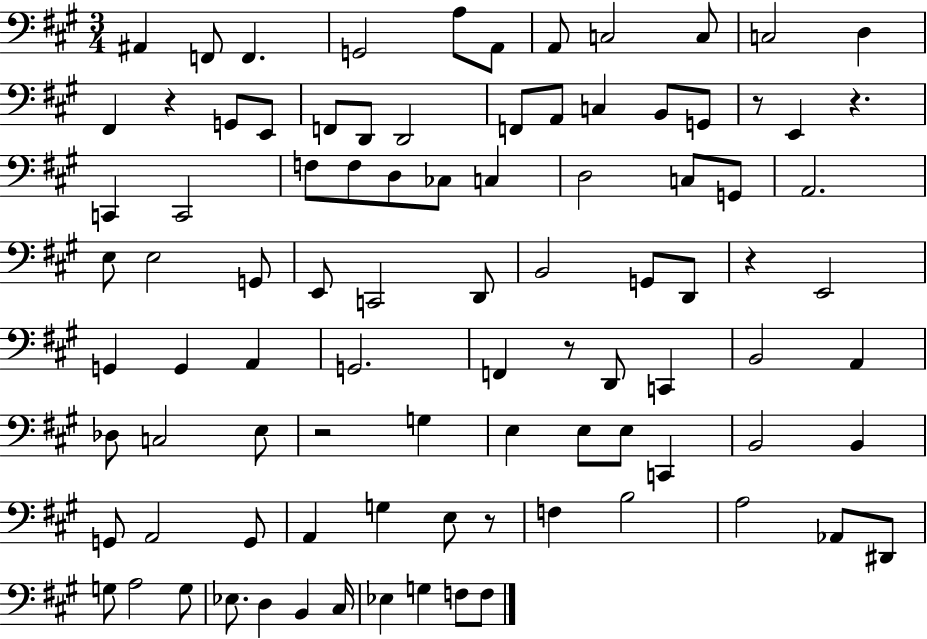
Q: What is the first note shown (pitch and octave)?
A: A#2